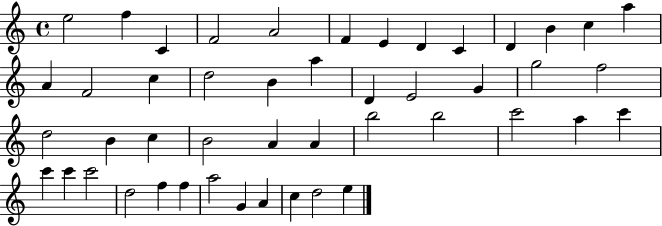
{
  \clef treble
  \time 4/4
  \defaultTimeSignature
  \key c \major
  e''2 f''4 c'4 | f'2 a'2 | f'4 e'4 d'4 c'4 | d'4 b'4 c''4 a''4 | \break a'4 f'2 c''4 | d''2 b'4 a''4 | d'4 e'2 g'4 | g''2 f''2 | \break d''2 b'4 c''4 | b'2 a'4 a'4 | b''2 b''2 | c'''2 a''4 c'''4 | \break c'''4 c'''4 c'''2 | d''2 f''4 f''4 | a''2 g'4 a'4 | c''4 d''2 e''4 | \break \bar "|."
}